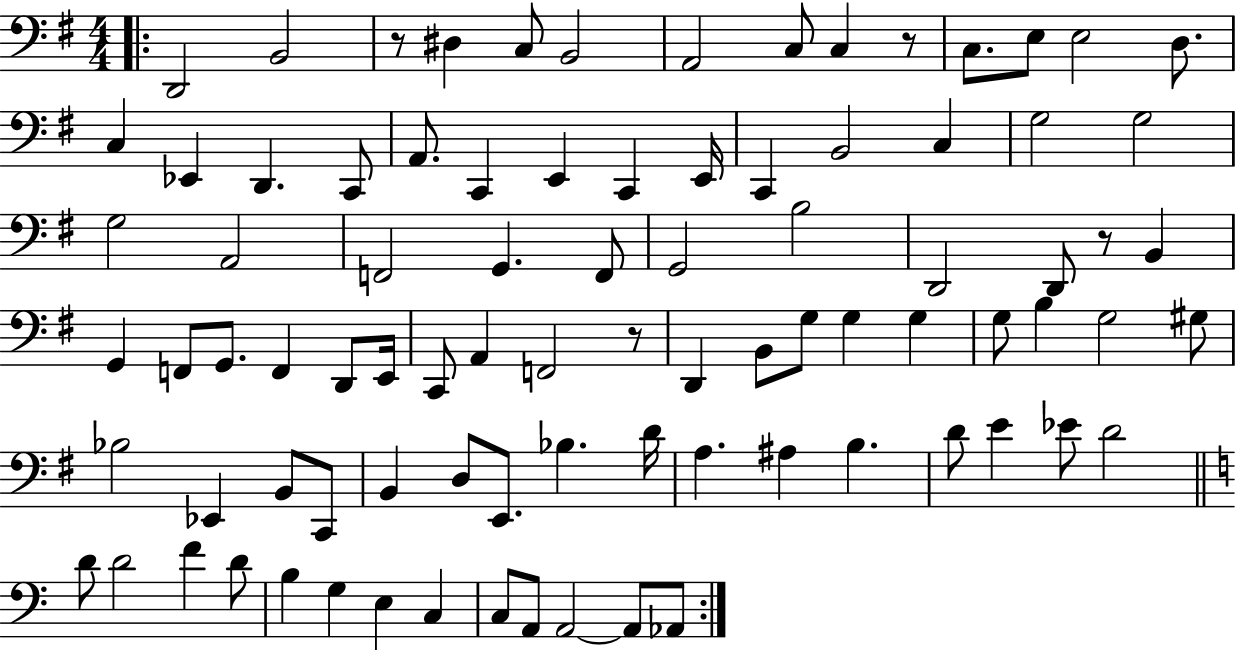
D2/h B2/h R/e D#3/q C3/e B2/h A2/h C3/e C3/q R/e C3/e. E3/e E3/h D3/e. C3/q Eb2/q D2/q. C2/e A2/e. C2/q E2/q C2/q E2/s C2/q B2/h C3/q G3/h G3/h G3/h A2/h F2/h G2/q. F2/e G2/h B3/h D2/h D2/e R/e B2/q G2/q F2/e G2/e. F2/q D2/e E2/s C2/e A2/q F2/h R/e D2/q B2/e G3/e G3/q G3/q G3/e B3/q G3/h G#3/e Bb3/h Eb2/q B2/e C2/e B2/q D3/e E2/e. Bb3/q. D4/s A3/q. A#3/q B3/q. D4/e E4/q Eb4/e D4/h D4/e D4/h F4/q D4/e B3/q G3/q E3/q C3/q C3/e A2/e A2/h A2/e Ab2/e